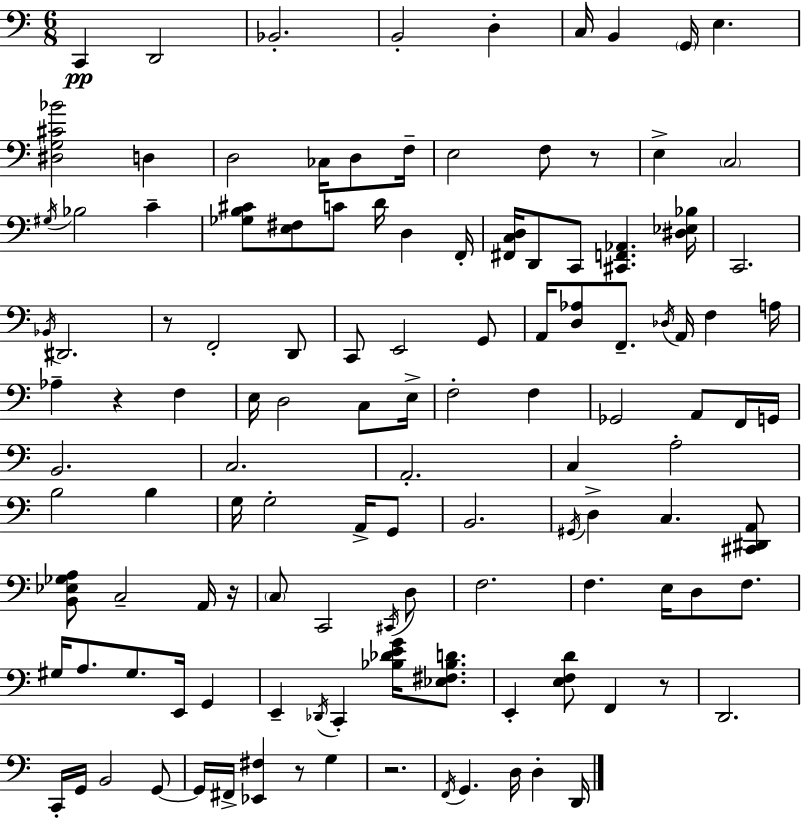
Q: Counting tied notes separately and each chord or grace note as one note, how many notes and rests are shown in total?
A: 122